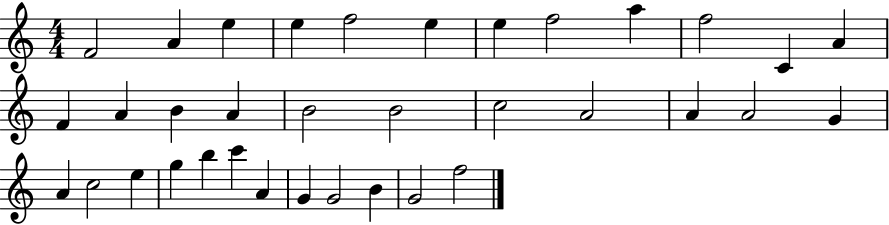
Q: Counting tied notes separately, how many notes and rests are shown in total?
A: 35